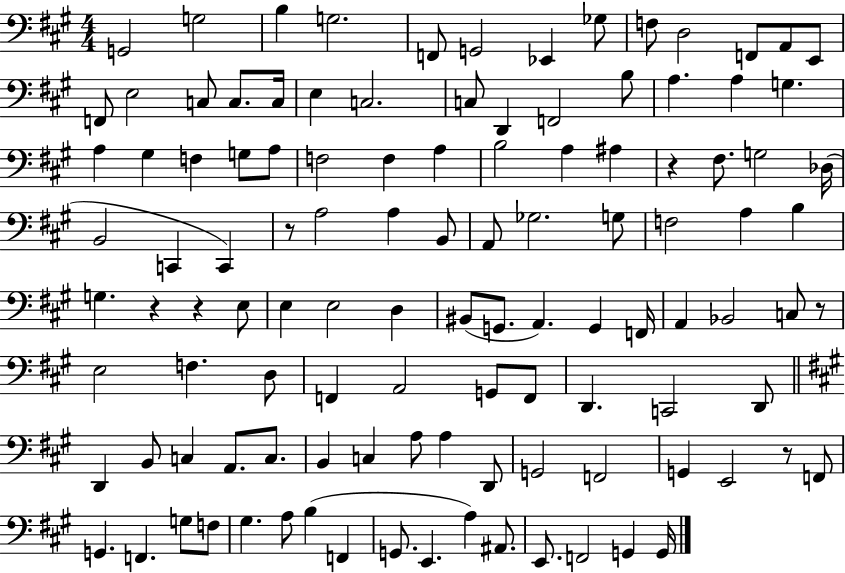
{
  \clef bass
  \numericTimeSignature
  \time 4/4
  \key a \major
  g,2 g2 | b4 g2. | f,8 g,2 ees,4 ges8 | f8 d2 f,8 a,8 e,8 | \break f,8 e2 c8 c8. c16 | e4 c2. | c8 d,4 f,2 b8 | a4. a4 g4. | \break a4 gis4 f4 g8 a8 | f2 f4 a4 | b2 a4 ais4 | r4 fis8. g2 des16( | \break b,2 c,4 c,4) | r8 a2 a4 b,8 | a,8 ges2. g8 | f2 a4 b4 | \break g4. r4 r4 e8 | e4 e2 d4 | bis,8( g,8. a,4.) g,4 f,16 | a,4 bes,2 c8 r8 | \break e2 f4. d8 | f,4 a,2 g,8 f,8 | d,4. c,2 d,8 | \bar "||" \break \key a \major d,4 b,8 c4 a,8. c8. | b,4 c4 a8 a4 d,8 | g,2 f,2 | g,4 e,2 r8 f,8 | \break g,4. f,4. g8 f8 | gis4. a8 b4( f,4 | g,8. e,4. a4) ais,8. | e,8. f,2 g,4 g,16 | \break \bar "|."
}